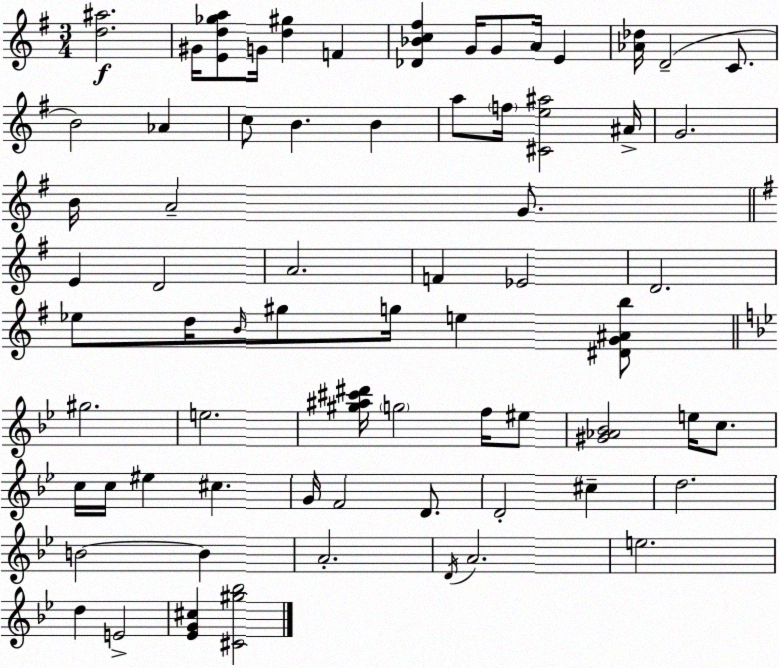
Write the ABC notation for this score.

X:1
T:
M:3/4
L:1/8
K:Em
!f![d^a]6 | ^G/2 [Ed_ga] =G/2 [d^g]2 =F2 | [_D_Bcf]2 G/2 G A/2 E2 | [_A_d]/2 (!tenuto!=D4 C3/2 |
B4) _A2 | c B3 B2 | a =f/2 [^Ce^a]4 !accent!^A/2 | G6 |
B/2 !tenuto!A4 G3/2 ||
K:G
E2 D4 | A6 | =F2 _E4 | D6 |
_e d/2 {B/2} ^g =g/2 =e2 [^D=G^Ab] ||
K:Bb
^g6 | =e6 | [^g^a^c'^d']/2 =g4 f/2 ^e | [^G_AB]4 =e/2 c3/2 |
c/2 c/2 ^e2 ^c3 | G/2 F4 D3/2 | .D4 !tenuto!^c2 | d6 |
=B4- =B2 | .A6 | {/D/2} A6 | =e6 |
d2 !accent!=E4 | [EG^c]2 [^C^gb]4 |]